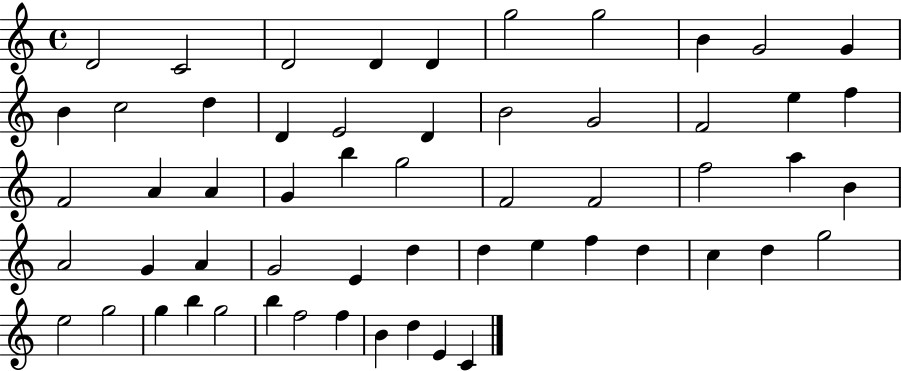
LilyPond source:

{
  \clef treble
  \time 4/4
  \defaultTimeSignature
  \key c \major
  d'2 c'2 | d'2 d'4 d'4 | g''2 g''2 | b'4 g'2 g'4 | \break b'4 c''2 d''4 | d'4 e'2 d'4 | b'2 g'2 | f'2 e''4 f''4 | \break f'2 a'4 a'4 | g'4 b''4 g''2 | f'2 f'2 | f''2 a''4 b'4 | \break a'2 g'4 a'4 | g'2 e'4 d''4 | d''4 e''4 f''4 d''4 | c''4 d''4 g''2 | \break e''2 g''2 | g''4 b''4 g''2 | b''4 f''2 f''4 | b'4 d''4 e'4 c'4 | \break \bar "|."
}